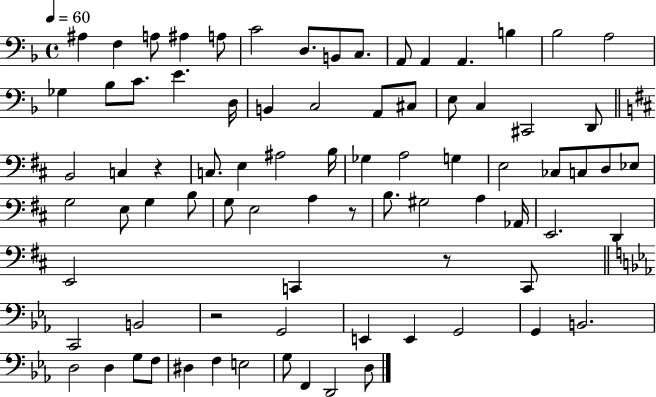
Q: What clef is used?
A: bass